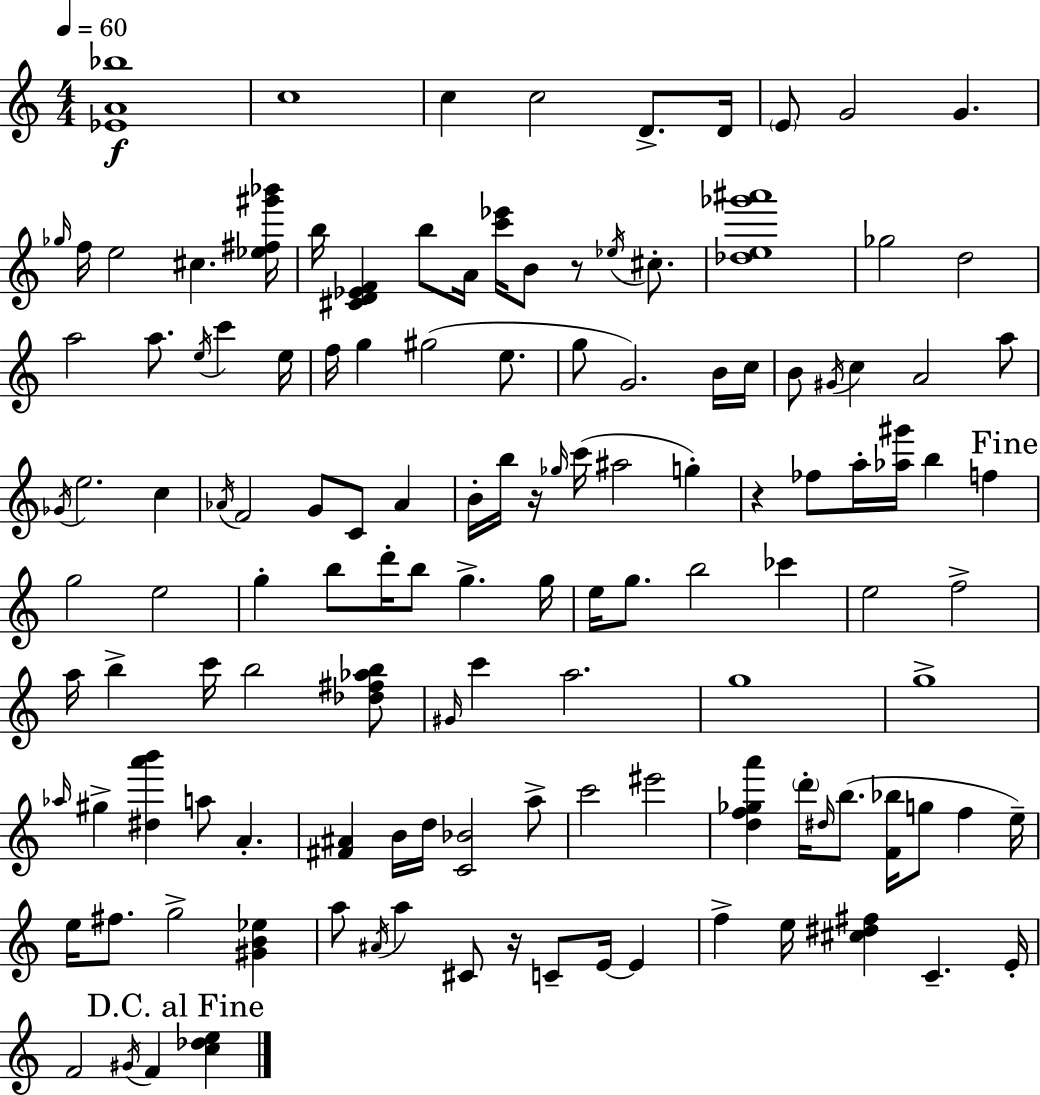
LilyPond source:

{
  \clef treble
  \numericTimeSignature
  \time 4/4
  \key c \major
  \tempo 4 = 60
  <ees' a' bes''>1\f | c''1 | c''4 c''2 d'8.-> d'16 | \parenthesize e'8 g'2 g'4. | \break \grace { ges''16 } f''16 e''2 cis''4. <ees'' fis'' gis''' bes'''>16 | b''16 <cis' d' ees' f'>4 b''8 a'16 <c''' ees'''>16 b'8 r8 \acciaccatura { ees''16 } cis''8.-. | <des'' e'' ges''' ais'''>1 | ges''2 d''2 | \break a''2 a''8. \acciaccatura { e''16 } c'''4 e''16 | f''16 g''4 gis''2( e''8. | g''8 g'2.) b'16 c''16 | b'8 \acciaccatura { gis'16 } c''4 a'2 a''8 | \break \acciaccatura { ges'16 } e''2. c''4 | \acciaccatura { aes'16 } f'2 g'8 c'8 aes'4 | b'16-. b''16 r16 \grace { ges''16 }( c'''16 ais''2 g''4-.) | r4 fes''8 a''16-. <aes'' gis'''>16 b''4 f''4 | \break \once \override Score.RehearsalMark.break-visibility = #begin-of-line-invisible \once \override Score.RehearsalMark.self-alignment-X = #RIGHT \mark "Fine" g''2 e''2 | g''4-. b''8 d'''16-. b''8 g''4.-> g''16 | e''16 g''8. b''2 ces'''4 | e''2 f''2-> | \break a''16 b''4-> c'''16 b''2 <des'' fis'' aes'' b''>8 | \grace { gis'16 } c'''4 a''2. | g''1 | g''1-> | \break \grace { aes''16 } gis''4-> <dis'' a''' b'''>4 a''8 a'4.-. | <fis' ais'>4 b'16 d''16 <c' bes'>2 a''8-> | c'''2 eis'''2 | <d'' f'' ges'' a'''>4 \parenthesize d'''16-. \grace { dis''16 }( b''8. <f' bes''>16 g''8 f''4 e''16--) | \break e''16 fis''8. g''2-> <gis' b' ees''>4 | a''8 \acciaccatura { ais'16 } a''4 cis'8 r16 c'8-- e'16~ e'4 | f''4-> e''16 <cis'' dis'' fis''>4 c'4.-- e'16-. | f'2 \acciaccatura { gis'16 } f'4 <c'' des'' e''>4 | \break \once \override Score.RehearsalMark.break-visibility = #begin-of-line-invisible \once \override Score.RehearsalMark.self-alignment-X = #RIGHT \mark "D.C. al Fine" \bar "|."
}